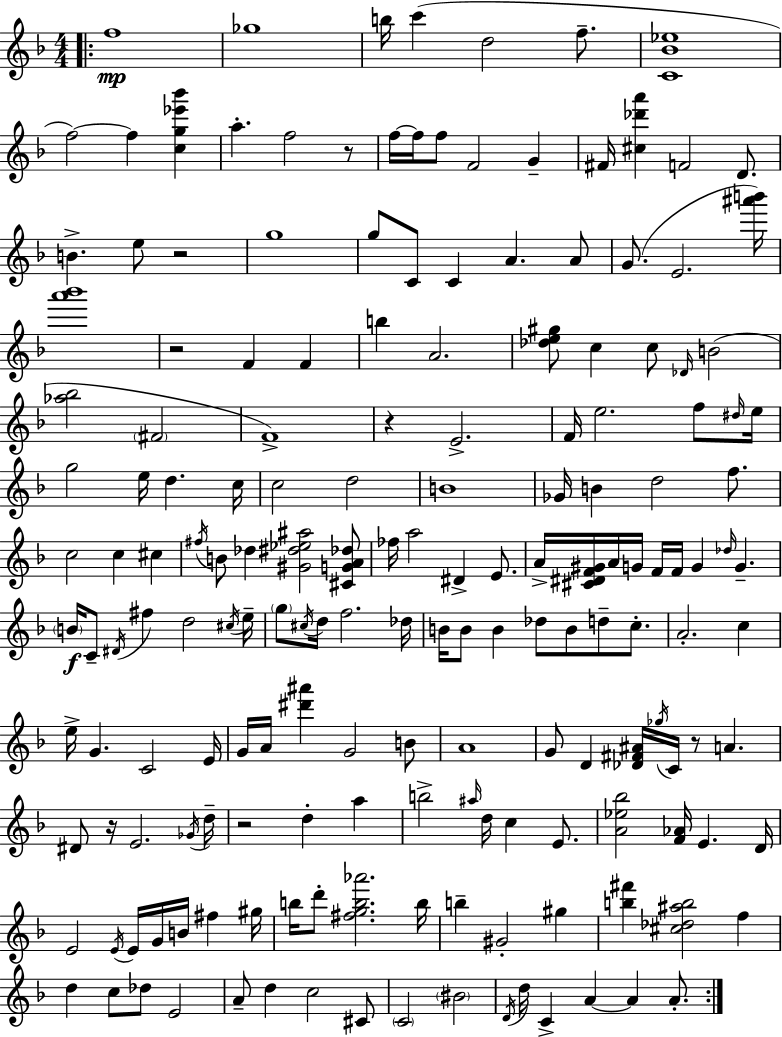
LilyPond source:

{
  \clef treble
  \numericTimeSignature
  \time 4/4
  \key d \minor
  \repeat volta 2 { \bar ".|:" f''1\mp | ges''1 | b''16 c'''4( d''2 f''8.-- | <c' bes' ees''>1 | \break f''2~) f''4 <c'' g'' ees''' bes'''>4 | a''4.-. f''2 r8 | f''16~ f''16 f''8 f'2 g'4-- | fis'16 <cis'' des''' a'''>4 f'2 d'8. | \break b'4.-> e''8 r2 | g''1 | g''8 c'8 c'4 a'4. a'8 | g'8.( e'2. <ais''' b'''>16) | \break <a''' bes'''>1 | r2 f'4 f'4 | b''4 a'2. | <des'' e'' gis''>8 c''4 c''8 \grace { des'16 } b'2( | \break <aes'' bes''>2 \parenthesize fis'2 | f'1->) | r4 e'2.-> | f'16 e''2. f''8 \grace { dis''16 } e''16 | \break g''2 e''16 d''4. c''16 | c''2 d''2 | b'1 | ges'16 b'4 d''2 f''8. | \break c''2 c''4 cis''4 | \acciaccatura { fis''16 } b'8 des''4 <gis' dis'' ees'' ais''>2 <cis' g' a' des''>8 | fes''16 a''2 dis'4-> e'8. | a'16-> <cis' dis' f' gis'>16 a'16 g'16 f'16 f'16 g'4 \grace { des''16 } g'4.-- | \break \parenthesize b'16\f c'8-- \acciaccatura { dis'16 } fis''4 d''2 \acciaccatura { cis''16 } e''16-- | \parenthesize g''8 \acciaccatura { cis''16 } d''16 f''2. des''16 | b'16 b'8 b'4 des''8 b'8 d''8-- c''8.-. | a'2.-. c''4 | \break e''16-> g'4. c'2 e'16 | g'16 a'16 <dis''' ais'''>4 g'2 b'8 | a'1 | g'8 d'4 <des' fis' ais'>16 \acciaccatura { ges''16 } c'16 r8 a'4. | \break dis'8 r16 e'2. \acciaccatura { ges'16 } d''16-- | r2 d''4-. a''4 | b''2-> \grace { ais''16 } d''16 c''4 e'8. | <a' ees'' bes''>2 <f' aes'>16 e'4. d'16 | \break e'2 \acciaccatura { e'16 } e'16 g'16 b'16 fis''4 gis''16 | b''16 d'''8-. <fis'' g'' b'' aes'''>2. b''16 | b''4-- gis'2-. gis''4 | <b'' fis'''>4 <cis'' des'' ais'' b''>2 f''4 | \break d''4 c''8 des''8 e'2 | a'8-- d''4 c''2 cis'8 | \parenthesize c'2 \parenthesize bis'2 | \acciaccatura { d'16 } d''16 c'4-> a'4~ a'4 a'8.-. | \break }
}